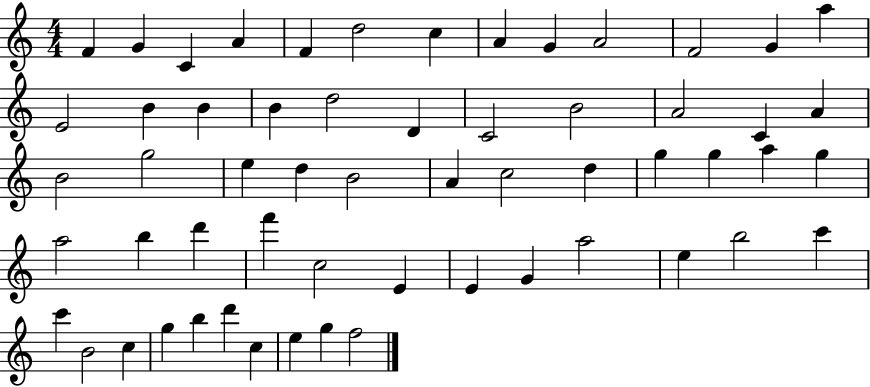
X:1
T:
M:4/4
L:1/8
K:C
F2 G2 C2 A2 | F2 d4 c2 | A2 G2 A4 | F4 G2 a2 |
E4 B2 B2 | B2 d4 D2 | C4 B4 | A4 C2 A2 |
B4 g4 | e2 d2 B4 | A2 c4 d2 | g2 g2 a2 g2 |
a4 b2 d'2 | f'2 c4 E2 | E2 G2 a4 | e2 b4 c'2 |
c'2 B4 c2 | g2 b2 d'2 c2 | e2 g2 f4 |]